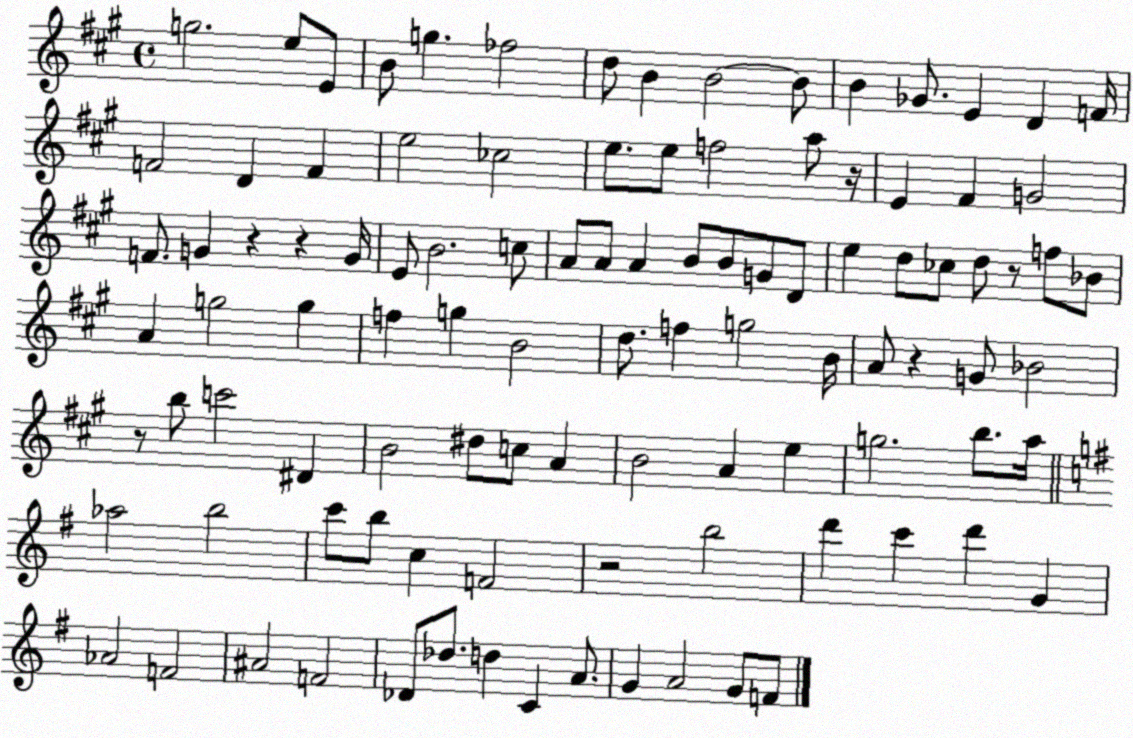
X:1
T:
M:C
L:1/8
K:A
=g6 e E | B =g3 _f4 | d B2 B4- B | B2 _G3/2 E2 D2 =F/2 |
=F4 D2 =F2 | e4 _c4 | e3/2 e =f4 a z/2 | E2 F2 =G4 |
=F3/2 =G2 z2 z2 =G/2 | E B6 =c | A A A2 B B =G D | e2 d _c d z =f _B |
A2 =g4 =g2 | =f2 =g2 B4 | d3/2 =f2 =g4 B/2 | A z2 =G _B4 |
z b =c'4 ^D2 | B4 ^d =c A2 | B4 A2 e2 | =g6 b3/2 a/2 ||
K:G
_a4 b4 | c' b c2 =F4 | z4 b4 | d'2 c'2 d'2 G2 |
_A4 =F4 | ^A4 =F4 | _D _d3/2 =d2 C2 A3/2 | G2 A4 G =F |]